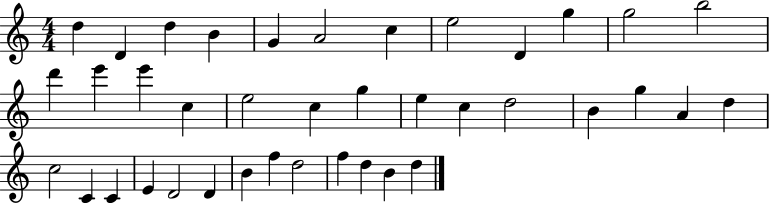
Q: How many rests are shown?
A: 0